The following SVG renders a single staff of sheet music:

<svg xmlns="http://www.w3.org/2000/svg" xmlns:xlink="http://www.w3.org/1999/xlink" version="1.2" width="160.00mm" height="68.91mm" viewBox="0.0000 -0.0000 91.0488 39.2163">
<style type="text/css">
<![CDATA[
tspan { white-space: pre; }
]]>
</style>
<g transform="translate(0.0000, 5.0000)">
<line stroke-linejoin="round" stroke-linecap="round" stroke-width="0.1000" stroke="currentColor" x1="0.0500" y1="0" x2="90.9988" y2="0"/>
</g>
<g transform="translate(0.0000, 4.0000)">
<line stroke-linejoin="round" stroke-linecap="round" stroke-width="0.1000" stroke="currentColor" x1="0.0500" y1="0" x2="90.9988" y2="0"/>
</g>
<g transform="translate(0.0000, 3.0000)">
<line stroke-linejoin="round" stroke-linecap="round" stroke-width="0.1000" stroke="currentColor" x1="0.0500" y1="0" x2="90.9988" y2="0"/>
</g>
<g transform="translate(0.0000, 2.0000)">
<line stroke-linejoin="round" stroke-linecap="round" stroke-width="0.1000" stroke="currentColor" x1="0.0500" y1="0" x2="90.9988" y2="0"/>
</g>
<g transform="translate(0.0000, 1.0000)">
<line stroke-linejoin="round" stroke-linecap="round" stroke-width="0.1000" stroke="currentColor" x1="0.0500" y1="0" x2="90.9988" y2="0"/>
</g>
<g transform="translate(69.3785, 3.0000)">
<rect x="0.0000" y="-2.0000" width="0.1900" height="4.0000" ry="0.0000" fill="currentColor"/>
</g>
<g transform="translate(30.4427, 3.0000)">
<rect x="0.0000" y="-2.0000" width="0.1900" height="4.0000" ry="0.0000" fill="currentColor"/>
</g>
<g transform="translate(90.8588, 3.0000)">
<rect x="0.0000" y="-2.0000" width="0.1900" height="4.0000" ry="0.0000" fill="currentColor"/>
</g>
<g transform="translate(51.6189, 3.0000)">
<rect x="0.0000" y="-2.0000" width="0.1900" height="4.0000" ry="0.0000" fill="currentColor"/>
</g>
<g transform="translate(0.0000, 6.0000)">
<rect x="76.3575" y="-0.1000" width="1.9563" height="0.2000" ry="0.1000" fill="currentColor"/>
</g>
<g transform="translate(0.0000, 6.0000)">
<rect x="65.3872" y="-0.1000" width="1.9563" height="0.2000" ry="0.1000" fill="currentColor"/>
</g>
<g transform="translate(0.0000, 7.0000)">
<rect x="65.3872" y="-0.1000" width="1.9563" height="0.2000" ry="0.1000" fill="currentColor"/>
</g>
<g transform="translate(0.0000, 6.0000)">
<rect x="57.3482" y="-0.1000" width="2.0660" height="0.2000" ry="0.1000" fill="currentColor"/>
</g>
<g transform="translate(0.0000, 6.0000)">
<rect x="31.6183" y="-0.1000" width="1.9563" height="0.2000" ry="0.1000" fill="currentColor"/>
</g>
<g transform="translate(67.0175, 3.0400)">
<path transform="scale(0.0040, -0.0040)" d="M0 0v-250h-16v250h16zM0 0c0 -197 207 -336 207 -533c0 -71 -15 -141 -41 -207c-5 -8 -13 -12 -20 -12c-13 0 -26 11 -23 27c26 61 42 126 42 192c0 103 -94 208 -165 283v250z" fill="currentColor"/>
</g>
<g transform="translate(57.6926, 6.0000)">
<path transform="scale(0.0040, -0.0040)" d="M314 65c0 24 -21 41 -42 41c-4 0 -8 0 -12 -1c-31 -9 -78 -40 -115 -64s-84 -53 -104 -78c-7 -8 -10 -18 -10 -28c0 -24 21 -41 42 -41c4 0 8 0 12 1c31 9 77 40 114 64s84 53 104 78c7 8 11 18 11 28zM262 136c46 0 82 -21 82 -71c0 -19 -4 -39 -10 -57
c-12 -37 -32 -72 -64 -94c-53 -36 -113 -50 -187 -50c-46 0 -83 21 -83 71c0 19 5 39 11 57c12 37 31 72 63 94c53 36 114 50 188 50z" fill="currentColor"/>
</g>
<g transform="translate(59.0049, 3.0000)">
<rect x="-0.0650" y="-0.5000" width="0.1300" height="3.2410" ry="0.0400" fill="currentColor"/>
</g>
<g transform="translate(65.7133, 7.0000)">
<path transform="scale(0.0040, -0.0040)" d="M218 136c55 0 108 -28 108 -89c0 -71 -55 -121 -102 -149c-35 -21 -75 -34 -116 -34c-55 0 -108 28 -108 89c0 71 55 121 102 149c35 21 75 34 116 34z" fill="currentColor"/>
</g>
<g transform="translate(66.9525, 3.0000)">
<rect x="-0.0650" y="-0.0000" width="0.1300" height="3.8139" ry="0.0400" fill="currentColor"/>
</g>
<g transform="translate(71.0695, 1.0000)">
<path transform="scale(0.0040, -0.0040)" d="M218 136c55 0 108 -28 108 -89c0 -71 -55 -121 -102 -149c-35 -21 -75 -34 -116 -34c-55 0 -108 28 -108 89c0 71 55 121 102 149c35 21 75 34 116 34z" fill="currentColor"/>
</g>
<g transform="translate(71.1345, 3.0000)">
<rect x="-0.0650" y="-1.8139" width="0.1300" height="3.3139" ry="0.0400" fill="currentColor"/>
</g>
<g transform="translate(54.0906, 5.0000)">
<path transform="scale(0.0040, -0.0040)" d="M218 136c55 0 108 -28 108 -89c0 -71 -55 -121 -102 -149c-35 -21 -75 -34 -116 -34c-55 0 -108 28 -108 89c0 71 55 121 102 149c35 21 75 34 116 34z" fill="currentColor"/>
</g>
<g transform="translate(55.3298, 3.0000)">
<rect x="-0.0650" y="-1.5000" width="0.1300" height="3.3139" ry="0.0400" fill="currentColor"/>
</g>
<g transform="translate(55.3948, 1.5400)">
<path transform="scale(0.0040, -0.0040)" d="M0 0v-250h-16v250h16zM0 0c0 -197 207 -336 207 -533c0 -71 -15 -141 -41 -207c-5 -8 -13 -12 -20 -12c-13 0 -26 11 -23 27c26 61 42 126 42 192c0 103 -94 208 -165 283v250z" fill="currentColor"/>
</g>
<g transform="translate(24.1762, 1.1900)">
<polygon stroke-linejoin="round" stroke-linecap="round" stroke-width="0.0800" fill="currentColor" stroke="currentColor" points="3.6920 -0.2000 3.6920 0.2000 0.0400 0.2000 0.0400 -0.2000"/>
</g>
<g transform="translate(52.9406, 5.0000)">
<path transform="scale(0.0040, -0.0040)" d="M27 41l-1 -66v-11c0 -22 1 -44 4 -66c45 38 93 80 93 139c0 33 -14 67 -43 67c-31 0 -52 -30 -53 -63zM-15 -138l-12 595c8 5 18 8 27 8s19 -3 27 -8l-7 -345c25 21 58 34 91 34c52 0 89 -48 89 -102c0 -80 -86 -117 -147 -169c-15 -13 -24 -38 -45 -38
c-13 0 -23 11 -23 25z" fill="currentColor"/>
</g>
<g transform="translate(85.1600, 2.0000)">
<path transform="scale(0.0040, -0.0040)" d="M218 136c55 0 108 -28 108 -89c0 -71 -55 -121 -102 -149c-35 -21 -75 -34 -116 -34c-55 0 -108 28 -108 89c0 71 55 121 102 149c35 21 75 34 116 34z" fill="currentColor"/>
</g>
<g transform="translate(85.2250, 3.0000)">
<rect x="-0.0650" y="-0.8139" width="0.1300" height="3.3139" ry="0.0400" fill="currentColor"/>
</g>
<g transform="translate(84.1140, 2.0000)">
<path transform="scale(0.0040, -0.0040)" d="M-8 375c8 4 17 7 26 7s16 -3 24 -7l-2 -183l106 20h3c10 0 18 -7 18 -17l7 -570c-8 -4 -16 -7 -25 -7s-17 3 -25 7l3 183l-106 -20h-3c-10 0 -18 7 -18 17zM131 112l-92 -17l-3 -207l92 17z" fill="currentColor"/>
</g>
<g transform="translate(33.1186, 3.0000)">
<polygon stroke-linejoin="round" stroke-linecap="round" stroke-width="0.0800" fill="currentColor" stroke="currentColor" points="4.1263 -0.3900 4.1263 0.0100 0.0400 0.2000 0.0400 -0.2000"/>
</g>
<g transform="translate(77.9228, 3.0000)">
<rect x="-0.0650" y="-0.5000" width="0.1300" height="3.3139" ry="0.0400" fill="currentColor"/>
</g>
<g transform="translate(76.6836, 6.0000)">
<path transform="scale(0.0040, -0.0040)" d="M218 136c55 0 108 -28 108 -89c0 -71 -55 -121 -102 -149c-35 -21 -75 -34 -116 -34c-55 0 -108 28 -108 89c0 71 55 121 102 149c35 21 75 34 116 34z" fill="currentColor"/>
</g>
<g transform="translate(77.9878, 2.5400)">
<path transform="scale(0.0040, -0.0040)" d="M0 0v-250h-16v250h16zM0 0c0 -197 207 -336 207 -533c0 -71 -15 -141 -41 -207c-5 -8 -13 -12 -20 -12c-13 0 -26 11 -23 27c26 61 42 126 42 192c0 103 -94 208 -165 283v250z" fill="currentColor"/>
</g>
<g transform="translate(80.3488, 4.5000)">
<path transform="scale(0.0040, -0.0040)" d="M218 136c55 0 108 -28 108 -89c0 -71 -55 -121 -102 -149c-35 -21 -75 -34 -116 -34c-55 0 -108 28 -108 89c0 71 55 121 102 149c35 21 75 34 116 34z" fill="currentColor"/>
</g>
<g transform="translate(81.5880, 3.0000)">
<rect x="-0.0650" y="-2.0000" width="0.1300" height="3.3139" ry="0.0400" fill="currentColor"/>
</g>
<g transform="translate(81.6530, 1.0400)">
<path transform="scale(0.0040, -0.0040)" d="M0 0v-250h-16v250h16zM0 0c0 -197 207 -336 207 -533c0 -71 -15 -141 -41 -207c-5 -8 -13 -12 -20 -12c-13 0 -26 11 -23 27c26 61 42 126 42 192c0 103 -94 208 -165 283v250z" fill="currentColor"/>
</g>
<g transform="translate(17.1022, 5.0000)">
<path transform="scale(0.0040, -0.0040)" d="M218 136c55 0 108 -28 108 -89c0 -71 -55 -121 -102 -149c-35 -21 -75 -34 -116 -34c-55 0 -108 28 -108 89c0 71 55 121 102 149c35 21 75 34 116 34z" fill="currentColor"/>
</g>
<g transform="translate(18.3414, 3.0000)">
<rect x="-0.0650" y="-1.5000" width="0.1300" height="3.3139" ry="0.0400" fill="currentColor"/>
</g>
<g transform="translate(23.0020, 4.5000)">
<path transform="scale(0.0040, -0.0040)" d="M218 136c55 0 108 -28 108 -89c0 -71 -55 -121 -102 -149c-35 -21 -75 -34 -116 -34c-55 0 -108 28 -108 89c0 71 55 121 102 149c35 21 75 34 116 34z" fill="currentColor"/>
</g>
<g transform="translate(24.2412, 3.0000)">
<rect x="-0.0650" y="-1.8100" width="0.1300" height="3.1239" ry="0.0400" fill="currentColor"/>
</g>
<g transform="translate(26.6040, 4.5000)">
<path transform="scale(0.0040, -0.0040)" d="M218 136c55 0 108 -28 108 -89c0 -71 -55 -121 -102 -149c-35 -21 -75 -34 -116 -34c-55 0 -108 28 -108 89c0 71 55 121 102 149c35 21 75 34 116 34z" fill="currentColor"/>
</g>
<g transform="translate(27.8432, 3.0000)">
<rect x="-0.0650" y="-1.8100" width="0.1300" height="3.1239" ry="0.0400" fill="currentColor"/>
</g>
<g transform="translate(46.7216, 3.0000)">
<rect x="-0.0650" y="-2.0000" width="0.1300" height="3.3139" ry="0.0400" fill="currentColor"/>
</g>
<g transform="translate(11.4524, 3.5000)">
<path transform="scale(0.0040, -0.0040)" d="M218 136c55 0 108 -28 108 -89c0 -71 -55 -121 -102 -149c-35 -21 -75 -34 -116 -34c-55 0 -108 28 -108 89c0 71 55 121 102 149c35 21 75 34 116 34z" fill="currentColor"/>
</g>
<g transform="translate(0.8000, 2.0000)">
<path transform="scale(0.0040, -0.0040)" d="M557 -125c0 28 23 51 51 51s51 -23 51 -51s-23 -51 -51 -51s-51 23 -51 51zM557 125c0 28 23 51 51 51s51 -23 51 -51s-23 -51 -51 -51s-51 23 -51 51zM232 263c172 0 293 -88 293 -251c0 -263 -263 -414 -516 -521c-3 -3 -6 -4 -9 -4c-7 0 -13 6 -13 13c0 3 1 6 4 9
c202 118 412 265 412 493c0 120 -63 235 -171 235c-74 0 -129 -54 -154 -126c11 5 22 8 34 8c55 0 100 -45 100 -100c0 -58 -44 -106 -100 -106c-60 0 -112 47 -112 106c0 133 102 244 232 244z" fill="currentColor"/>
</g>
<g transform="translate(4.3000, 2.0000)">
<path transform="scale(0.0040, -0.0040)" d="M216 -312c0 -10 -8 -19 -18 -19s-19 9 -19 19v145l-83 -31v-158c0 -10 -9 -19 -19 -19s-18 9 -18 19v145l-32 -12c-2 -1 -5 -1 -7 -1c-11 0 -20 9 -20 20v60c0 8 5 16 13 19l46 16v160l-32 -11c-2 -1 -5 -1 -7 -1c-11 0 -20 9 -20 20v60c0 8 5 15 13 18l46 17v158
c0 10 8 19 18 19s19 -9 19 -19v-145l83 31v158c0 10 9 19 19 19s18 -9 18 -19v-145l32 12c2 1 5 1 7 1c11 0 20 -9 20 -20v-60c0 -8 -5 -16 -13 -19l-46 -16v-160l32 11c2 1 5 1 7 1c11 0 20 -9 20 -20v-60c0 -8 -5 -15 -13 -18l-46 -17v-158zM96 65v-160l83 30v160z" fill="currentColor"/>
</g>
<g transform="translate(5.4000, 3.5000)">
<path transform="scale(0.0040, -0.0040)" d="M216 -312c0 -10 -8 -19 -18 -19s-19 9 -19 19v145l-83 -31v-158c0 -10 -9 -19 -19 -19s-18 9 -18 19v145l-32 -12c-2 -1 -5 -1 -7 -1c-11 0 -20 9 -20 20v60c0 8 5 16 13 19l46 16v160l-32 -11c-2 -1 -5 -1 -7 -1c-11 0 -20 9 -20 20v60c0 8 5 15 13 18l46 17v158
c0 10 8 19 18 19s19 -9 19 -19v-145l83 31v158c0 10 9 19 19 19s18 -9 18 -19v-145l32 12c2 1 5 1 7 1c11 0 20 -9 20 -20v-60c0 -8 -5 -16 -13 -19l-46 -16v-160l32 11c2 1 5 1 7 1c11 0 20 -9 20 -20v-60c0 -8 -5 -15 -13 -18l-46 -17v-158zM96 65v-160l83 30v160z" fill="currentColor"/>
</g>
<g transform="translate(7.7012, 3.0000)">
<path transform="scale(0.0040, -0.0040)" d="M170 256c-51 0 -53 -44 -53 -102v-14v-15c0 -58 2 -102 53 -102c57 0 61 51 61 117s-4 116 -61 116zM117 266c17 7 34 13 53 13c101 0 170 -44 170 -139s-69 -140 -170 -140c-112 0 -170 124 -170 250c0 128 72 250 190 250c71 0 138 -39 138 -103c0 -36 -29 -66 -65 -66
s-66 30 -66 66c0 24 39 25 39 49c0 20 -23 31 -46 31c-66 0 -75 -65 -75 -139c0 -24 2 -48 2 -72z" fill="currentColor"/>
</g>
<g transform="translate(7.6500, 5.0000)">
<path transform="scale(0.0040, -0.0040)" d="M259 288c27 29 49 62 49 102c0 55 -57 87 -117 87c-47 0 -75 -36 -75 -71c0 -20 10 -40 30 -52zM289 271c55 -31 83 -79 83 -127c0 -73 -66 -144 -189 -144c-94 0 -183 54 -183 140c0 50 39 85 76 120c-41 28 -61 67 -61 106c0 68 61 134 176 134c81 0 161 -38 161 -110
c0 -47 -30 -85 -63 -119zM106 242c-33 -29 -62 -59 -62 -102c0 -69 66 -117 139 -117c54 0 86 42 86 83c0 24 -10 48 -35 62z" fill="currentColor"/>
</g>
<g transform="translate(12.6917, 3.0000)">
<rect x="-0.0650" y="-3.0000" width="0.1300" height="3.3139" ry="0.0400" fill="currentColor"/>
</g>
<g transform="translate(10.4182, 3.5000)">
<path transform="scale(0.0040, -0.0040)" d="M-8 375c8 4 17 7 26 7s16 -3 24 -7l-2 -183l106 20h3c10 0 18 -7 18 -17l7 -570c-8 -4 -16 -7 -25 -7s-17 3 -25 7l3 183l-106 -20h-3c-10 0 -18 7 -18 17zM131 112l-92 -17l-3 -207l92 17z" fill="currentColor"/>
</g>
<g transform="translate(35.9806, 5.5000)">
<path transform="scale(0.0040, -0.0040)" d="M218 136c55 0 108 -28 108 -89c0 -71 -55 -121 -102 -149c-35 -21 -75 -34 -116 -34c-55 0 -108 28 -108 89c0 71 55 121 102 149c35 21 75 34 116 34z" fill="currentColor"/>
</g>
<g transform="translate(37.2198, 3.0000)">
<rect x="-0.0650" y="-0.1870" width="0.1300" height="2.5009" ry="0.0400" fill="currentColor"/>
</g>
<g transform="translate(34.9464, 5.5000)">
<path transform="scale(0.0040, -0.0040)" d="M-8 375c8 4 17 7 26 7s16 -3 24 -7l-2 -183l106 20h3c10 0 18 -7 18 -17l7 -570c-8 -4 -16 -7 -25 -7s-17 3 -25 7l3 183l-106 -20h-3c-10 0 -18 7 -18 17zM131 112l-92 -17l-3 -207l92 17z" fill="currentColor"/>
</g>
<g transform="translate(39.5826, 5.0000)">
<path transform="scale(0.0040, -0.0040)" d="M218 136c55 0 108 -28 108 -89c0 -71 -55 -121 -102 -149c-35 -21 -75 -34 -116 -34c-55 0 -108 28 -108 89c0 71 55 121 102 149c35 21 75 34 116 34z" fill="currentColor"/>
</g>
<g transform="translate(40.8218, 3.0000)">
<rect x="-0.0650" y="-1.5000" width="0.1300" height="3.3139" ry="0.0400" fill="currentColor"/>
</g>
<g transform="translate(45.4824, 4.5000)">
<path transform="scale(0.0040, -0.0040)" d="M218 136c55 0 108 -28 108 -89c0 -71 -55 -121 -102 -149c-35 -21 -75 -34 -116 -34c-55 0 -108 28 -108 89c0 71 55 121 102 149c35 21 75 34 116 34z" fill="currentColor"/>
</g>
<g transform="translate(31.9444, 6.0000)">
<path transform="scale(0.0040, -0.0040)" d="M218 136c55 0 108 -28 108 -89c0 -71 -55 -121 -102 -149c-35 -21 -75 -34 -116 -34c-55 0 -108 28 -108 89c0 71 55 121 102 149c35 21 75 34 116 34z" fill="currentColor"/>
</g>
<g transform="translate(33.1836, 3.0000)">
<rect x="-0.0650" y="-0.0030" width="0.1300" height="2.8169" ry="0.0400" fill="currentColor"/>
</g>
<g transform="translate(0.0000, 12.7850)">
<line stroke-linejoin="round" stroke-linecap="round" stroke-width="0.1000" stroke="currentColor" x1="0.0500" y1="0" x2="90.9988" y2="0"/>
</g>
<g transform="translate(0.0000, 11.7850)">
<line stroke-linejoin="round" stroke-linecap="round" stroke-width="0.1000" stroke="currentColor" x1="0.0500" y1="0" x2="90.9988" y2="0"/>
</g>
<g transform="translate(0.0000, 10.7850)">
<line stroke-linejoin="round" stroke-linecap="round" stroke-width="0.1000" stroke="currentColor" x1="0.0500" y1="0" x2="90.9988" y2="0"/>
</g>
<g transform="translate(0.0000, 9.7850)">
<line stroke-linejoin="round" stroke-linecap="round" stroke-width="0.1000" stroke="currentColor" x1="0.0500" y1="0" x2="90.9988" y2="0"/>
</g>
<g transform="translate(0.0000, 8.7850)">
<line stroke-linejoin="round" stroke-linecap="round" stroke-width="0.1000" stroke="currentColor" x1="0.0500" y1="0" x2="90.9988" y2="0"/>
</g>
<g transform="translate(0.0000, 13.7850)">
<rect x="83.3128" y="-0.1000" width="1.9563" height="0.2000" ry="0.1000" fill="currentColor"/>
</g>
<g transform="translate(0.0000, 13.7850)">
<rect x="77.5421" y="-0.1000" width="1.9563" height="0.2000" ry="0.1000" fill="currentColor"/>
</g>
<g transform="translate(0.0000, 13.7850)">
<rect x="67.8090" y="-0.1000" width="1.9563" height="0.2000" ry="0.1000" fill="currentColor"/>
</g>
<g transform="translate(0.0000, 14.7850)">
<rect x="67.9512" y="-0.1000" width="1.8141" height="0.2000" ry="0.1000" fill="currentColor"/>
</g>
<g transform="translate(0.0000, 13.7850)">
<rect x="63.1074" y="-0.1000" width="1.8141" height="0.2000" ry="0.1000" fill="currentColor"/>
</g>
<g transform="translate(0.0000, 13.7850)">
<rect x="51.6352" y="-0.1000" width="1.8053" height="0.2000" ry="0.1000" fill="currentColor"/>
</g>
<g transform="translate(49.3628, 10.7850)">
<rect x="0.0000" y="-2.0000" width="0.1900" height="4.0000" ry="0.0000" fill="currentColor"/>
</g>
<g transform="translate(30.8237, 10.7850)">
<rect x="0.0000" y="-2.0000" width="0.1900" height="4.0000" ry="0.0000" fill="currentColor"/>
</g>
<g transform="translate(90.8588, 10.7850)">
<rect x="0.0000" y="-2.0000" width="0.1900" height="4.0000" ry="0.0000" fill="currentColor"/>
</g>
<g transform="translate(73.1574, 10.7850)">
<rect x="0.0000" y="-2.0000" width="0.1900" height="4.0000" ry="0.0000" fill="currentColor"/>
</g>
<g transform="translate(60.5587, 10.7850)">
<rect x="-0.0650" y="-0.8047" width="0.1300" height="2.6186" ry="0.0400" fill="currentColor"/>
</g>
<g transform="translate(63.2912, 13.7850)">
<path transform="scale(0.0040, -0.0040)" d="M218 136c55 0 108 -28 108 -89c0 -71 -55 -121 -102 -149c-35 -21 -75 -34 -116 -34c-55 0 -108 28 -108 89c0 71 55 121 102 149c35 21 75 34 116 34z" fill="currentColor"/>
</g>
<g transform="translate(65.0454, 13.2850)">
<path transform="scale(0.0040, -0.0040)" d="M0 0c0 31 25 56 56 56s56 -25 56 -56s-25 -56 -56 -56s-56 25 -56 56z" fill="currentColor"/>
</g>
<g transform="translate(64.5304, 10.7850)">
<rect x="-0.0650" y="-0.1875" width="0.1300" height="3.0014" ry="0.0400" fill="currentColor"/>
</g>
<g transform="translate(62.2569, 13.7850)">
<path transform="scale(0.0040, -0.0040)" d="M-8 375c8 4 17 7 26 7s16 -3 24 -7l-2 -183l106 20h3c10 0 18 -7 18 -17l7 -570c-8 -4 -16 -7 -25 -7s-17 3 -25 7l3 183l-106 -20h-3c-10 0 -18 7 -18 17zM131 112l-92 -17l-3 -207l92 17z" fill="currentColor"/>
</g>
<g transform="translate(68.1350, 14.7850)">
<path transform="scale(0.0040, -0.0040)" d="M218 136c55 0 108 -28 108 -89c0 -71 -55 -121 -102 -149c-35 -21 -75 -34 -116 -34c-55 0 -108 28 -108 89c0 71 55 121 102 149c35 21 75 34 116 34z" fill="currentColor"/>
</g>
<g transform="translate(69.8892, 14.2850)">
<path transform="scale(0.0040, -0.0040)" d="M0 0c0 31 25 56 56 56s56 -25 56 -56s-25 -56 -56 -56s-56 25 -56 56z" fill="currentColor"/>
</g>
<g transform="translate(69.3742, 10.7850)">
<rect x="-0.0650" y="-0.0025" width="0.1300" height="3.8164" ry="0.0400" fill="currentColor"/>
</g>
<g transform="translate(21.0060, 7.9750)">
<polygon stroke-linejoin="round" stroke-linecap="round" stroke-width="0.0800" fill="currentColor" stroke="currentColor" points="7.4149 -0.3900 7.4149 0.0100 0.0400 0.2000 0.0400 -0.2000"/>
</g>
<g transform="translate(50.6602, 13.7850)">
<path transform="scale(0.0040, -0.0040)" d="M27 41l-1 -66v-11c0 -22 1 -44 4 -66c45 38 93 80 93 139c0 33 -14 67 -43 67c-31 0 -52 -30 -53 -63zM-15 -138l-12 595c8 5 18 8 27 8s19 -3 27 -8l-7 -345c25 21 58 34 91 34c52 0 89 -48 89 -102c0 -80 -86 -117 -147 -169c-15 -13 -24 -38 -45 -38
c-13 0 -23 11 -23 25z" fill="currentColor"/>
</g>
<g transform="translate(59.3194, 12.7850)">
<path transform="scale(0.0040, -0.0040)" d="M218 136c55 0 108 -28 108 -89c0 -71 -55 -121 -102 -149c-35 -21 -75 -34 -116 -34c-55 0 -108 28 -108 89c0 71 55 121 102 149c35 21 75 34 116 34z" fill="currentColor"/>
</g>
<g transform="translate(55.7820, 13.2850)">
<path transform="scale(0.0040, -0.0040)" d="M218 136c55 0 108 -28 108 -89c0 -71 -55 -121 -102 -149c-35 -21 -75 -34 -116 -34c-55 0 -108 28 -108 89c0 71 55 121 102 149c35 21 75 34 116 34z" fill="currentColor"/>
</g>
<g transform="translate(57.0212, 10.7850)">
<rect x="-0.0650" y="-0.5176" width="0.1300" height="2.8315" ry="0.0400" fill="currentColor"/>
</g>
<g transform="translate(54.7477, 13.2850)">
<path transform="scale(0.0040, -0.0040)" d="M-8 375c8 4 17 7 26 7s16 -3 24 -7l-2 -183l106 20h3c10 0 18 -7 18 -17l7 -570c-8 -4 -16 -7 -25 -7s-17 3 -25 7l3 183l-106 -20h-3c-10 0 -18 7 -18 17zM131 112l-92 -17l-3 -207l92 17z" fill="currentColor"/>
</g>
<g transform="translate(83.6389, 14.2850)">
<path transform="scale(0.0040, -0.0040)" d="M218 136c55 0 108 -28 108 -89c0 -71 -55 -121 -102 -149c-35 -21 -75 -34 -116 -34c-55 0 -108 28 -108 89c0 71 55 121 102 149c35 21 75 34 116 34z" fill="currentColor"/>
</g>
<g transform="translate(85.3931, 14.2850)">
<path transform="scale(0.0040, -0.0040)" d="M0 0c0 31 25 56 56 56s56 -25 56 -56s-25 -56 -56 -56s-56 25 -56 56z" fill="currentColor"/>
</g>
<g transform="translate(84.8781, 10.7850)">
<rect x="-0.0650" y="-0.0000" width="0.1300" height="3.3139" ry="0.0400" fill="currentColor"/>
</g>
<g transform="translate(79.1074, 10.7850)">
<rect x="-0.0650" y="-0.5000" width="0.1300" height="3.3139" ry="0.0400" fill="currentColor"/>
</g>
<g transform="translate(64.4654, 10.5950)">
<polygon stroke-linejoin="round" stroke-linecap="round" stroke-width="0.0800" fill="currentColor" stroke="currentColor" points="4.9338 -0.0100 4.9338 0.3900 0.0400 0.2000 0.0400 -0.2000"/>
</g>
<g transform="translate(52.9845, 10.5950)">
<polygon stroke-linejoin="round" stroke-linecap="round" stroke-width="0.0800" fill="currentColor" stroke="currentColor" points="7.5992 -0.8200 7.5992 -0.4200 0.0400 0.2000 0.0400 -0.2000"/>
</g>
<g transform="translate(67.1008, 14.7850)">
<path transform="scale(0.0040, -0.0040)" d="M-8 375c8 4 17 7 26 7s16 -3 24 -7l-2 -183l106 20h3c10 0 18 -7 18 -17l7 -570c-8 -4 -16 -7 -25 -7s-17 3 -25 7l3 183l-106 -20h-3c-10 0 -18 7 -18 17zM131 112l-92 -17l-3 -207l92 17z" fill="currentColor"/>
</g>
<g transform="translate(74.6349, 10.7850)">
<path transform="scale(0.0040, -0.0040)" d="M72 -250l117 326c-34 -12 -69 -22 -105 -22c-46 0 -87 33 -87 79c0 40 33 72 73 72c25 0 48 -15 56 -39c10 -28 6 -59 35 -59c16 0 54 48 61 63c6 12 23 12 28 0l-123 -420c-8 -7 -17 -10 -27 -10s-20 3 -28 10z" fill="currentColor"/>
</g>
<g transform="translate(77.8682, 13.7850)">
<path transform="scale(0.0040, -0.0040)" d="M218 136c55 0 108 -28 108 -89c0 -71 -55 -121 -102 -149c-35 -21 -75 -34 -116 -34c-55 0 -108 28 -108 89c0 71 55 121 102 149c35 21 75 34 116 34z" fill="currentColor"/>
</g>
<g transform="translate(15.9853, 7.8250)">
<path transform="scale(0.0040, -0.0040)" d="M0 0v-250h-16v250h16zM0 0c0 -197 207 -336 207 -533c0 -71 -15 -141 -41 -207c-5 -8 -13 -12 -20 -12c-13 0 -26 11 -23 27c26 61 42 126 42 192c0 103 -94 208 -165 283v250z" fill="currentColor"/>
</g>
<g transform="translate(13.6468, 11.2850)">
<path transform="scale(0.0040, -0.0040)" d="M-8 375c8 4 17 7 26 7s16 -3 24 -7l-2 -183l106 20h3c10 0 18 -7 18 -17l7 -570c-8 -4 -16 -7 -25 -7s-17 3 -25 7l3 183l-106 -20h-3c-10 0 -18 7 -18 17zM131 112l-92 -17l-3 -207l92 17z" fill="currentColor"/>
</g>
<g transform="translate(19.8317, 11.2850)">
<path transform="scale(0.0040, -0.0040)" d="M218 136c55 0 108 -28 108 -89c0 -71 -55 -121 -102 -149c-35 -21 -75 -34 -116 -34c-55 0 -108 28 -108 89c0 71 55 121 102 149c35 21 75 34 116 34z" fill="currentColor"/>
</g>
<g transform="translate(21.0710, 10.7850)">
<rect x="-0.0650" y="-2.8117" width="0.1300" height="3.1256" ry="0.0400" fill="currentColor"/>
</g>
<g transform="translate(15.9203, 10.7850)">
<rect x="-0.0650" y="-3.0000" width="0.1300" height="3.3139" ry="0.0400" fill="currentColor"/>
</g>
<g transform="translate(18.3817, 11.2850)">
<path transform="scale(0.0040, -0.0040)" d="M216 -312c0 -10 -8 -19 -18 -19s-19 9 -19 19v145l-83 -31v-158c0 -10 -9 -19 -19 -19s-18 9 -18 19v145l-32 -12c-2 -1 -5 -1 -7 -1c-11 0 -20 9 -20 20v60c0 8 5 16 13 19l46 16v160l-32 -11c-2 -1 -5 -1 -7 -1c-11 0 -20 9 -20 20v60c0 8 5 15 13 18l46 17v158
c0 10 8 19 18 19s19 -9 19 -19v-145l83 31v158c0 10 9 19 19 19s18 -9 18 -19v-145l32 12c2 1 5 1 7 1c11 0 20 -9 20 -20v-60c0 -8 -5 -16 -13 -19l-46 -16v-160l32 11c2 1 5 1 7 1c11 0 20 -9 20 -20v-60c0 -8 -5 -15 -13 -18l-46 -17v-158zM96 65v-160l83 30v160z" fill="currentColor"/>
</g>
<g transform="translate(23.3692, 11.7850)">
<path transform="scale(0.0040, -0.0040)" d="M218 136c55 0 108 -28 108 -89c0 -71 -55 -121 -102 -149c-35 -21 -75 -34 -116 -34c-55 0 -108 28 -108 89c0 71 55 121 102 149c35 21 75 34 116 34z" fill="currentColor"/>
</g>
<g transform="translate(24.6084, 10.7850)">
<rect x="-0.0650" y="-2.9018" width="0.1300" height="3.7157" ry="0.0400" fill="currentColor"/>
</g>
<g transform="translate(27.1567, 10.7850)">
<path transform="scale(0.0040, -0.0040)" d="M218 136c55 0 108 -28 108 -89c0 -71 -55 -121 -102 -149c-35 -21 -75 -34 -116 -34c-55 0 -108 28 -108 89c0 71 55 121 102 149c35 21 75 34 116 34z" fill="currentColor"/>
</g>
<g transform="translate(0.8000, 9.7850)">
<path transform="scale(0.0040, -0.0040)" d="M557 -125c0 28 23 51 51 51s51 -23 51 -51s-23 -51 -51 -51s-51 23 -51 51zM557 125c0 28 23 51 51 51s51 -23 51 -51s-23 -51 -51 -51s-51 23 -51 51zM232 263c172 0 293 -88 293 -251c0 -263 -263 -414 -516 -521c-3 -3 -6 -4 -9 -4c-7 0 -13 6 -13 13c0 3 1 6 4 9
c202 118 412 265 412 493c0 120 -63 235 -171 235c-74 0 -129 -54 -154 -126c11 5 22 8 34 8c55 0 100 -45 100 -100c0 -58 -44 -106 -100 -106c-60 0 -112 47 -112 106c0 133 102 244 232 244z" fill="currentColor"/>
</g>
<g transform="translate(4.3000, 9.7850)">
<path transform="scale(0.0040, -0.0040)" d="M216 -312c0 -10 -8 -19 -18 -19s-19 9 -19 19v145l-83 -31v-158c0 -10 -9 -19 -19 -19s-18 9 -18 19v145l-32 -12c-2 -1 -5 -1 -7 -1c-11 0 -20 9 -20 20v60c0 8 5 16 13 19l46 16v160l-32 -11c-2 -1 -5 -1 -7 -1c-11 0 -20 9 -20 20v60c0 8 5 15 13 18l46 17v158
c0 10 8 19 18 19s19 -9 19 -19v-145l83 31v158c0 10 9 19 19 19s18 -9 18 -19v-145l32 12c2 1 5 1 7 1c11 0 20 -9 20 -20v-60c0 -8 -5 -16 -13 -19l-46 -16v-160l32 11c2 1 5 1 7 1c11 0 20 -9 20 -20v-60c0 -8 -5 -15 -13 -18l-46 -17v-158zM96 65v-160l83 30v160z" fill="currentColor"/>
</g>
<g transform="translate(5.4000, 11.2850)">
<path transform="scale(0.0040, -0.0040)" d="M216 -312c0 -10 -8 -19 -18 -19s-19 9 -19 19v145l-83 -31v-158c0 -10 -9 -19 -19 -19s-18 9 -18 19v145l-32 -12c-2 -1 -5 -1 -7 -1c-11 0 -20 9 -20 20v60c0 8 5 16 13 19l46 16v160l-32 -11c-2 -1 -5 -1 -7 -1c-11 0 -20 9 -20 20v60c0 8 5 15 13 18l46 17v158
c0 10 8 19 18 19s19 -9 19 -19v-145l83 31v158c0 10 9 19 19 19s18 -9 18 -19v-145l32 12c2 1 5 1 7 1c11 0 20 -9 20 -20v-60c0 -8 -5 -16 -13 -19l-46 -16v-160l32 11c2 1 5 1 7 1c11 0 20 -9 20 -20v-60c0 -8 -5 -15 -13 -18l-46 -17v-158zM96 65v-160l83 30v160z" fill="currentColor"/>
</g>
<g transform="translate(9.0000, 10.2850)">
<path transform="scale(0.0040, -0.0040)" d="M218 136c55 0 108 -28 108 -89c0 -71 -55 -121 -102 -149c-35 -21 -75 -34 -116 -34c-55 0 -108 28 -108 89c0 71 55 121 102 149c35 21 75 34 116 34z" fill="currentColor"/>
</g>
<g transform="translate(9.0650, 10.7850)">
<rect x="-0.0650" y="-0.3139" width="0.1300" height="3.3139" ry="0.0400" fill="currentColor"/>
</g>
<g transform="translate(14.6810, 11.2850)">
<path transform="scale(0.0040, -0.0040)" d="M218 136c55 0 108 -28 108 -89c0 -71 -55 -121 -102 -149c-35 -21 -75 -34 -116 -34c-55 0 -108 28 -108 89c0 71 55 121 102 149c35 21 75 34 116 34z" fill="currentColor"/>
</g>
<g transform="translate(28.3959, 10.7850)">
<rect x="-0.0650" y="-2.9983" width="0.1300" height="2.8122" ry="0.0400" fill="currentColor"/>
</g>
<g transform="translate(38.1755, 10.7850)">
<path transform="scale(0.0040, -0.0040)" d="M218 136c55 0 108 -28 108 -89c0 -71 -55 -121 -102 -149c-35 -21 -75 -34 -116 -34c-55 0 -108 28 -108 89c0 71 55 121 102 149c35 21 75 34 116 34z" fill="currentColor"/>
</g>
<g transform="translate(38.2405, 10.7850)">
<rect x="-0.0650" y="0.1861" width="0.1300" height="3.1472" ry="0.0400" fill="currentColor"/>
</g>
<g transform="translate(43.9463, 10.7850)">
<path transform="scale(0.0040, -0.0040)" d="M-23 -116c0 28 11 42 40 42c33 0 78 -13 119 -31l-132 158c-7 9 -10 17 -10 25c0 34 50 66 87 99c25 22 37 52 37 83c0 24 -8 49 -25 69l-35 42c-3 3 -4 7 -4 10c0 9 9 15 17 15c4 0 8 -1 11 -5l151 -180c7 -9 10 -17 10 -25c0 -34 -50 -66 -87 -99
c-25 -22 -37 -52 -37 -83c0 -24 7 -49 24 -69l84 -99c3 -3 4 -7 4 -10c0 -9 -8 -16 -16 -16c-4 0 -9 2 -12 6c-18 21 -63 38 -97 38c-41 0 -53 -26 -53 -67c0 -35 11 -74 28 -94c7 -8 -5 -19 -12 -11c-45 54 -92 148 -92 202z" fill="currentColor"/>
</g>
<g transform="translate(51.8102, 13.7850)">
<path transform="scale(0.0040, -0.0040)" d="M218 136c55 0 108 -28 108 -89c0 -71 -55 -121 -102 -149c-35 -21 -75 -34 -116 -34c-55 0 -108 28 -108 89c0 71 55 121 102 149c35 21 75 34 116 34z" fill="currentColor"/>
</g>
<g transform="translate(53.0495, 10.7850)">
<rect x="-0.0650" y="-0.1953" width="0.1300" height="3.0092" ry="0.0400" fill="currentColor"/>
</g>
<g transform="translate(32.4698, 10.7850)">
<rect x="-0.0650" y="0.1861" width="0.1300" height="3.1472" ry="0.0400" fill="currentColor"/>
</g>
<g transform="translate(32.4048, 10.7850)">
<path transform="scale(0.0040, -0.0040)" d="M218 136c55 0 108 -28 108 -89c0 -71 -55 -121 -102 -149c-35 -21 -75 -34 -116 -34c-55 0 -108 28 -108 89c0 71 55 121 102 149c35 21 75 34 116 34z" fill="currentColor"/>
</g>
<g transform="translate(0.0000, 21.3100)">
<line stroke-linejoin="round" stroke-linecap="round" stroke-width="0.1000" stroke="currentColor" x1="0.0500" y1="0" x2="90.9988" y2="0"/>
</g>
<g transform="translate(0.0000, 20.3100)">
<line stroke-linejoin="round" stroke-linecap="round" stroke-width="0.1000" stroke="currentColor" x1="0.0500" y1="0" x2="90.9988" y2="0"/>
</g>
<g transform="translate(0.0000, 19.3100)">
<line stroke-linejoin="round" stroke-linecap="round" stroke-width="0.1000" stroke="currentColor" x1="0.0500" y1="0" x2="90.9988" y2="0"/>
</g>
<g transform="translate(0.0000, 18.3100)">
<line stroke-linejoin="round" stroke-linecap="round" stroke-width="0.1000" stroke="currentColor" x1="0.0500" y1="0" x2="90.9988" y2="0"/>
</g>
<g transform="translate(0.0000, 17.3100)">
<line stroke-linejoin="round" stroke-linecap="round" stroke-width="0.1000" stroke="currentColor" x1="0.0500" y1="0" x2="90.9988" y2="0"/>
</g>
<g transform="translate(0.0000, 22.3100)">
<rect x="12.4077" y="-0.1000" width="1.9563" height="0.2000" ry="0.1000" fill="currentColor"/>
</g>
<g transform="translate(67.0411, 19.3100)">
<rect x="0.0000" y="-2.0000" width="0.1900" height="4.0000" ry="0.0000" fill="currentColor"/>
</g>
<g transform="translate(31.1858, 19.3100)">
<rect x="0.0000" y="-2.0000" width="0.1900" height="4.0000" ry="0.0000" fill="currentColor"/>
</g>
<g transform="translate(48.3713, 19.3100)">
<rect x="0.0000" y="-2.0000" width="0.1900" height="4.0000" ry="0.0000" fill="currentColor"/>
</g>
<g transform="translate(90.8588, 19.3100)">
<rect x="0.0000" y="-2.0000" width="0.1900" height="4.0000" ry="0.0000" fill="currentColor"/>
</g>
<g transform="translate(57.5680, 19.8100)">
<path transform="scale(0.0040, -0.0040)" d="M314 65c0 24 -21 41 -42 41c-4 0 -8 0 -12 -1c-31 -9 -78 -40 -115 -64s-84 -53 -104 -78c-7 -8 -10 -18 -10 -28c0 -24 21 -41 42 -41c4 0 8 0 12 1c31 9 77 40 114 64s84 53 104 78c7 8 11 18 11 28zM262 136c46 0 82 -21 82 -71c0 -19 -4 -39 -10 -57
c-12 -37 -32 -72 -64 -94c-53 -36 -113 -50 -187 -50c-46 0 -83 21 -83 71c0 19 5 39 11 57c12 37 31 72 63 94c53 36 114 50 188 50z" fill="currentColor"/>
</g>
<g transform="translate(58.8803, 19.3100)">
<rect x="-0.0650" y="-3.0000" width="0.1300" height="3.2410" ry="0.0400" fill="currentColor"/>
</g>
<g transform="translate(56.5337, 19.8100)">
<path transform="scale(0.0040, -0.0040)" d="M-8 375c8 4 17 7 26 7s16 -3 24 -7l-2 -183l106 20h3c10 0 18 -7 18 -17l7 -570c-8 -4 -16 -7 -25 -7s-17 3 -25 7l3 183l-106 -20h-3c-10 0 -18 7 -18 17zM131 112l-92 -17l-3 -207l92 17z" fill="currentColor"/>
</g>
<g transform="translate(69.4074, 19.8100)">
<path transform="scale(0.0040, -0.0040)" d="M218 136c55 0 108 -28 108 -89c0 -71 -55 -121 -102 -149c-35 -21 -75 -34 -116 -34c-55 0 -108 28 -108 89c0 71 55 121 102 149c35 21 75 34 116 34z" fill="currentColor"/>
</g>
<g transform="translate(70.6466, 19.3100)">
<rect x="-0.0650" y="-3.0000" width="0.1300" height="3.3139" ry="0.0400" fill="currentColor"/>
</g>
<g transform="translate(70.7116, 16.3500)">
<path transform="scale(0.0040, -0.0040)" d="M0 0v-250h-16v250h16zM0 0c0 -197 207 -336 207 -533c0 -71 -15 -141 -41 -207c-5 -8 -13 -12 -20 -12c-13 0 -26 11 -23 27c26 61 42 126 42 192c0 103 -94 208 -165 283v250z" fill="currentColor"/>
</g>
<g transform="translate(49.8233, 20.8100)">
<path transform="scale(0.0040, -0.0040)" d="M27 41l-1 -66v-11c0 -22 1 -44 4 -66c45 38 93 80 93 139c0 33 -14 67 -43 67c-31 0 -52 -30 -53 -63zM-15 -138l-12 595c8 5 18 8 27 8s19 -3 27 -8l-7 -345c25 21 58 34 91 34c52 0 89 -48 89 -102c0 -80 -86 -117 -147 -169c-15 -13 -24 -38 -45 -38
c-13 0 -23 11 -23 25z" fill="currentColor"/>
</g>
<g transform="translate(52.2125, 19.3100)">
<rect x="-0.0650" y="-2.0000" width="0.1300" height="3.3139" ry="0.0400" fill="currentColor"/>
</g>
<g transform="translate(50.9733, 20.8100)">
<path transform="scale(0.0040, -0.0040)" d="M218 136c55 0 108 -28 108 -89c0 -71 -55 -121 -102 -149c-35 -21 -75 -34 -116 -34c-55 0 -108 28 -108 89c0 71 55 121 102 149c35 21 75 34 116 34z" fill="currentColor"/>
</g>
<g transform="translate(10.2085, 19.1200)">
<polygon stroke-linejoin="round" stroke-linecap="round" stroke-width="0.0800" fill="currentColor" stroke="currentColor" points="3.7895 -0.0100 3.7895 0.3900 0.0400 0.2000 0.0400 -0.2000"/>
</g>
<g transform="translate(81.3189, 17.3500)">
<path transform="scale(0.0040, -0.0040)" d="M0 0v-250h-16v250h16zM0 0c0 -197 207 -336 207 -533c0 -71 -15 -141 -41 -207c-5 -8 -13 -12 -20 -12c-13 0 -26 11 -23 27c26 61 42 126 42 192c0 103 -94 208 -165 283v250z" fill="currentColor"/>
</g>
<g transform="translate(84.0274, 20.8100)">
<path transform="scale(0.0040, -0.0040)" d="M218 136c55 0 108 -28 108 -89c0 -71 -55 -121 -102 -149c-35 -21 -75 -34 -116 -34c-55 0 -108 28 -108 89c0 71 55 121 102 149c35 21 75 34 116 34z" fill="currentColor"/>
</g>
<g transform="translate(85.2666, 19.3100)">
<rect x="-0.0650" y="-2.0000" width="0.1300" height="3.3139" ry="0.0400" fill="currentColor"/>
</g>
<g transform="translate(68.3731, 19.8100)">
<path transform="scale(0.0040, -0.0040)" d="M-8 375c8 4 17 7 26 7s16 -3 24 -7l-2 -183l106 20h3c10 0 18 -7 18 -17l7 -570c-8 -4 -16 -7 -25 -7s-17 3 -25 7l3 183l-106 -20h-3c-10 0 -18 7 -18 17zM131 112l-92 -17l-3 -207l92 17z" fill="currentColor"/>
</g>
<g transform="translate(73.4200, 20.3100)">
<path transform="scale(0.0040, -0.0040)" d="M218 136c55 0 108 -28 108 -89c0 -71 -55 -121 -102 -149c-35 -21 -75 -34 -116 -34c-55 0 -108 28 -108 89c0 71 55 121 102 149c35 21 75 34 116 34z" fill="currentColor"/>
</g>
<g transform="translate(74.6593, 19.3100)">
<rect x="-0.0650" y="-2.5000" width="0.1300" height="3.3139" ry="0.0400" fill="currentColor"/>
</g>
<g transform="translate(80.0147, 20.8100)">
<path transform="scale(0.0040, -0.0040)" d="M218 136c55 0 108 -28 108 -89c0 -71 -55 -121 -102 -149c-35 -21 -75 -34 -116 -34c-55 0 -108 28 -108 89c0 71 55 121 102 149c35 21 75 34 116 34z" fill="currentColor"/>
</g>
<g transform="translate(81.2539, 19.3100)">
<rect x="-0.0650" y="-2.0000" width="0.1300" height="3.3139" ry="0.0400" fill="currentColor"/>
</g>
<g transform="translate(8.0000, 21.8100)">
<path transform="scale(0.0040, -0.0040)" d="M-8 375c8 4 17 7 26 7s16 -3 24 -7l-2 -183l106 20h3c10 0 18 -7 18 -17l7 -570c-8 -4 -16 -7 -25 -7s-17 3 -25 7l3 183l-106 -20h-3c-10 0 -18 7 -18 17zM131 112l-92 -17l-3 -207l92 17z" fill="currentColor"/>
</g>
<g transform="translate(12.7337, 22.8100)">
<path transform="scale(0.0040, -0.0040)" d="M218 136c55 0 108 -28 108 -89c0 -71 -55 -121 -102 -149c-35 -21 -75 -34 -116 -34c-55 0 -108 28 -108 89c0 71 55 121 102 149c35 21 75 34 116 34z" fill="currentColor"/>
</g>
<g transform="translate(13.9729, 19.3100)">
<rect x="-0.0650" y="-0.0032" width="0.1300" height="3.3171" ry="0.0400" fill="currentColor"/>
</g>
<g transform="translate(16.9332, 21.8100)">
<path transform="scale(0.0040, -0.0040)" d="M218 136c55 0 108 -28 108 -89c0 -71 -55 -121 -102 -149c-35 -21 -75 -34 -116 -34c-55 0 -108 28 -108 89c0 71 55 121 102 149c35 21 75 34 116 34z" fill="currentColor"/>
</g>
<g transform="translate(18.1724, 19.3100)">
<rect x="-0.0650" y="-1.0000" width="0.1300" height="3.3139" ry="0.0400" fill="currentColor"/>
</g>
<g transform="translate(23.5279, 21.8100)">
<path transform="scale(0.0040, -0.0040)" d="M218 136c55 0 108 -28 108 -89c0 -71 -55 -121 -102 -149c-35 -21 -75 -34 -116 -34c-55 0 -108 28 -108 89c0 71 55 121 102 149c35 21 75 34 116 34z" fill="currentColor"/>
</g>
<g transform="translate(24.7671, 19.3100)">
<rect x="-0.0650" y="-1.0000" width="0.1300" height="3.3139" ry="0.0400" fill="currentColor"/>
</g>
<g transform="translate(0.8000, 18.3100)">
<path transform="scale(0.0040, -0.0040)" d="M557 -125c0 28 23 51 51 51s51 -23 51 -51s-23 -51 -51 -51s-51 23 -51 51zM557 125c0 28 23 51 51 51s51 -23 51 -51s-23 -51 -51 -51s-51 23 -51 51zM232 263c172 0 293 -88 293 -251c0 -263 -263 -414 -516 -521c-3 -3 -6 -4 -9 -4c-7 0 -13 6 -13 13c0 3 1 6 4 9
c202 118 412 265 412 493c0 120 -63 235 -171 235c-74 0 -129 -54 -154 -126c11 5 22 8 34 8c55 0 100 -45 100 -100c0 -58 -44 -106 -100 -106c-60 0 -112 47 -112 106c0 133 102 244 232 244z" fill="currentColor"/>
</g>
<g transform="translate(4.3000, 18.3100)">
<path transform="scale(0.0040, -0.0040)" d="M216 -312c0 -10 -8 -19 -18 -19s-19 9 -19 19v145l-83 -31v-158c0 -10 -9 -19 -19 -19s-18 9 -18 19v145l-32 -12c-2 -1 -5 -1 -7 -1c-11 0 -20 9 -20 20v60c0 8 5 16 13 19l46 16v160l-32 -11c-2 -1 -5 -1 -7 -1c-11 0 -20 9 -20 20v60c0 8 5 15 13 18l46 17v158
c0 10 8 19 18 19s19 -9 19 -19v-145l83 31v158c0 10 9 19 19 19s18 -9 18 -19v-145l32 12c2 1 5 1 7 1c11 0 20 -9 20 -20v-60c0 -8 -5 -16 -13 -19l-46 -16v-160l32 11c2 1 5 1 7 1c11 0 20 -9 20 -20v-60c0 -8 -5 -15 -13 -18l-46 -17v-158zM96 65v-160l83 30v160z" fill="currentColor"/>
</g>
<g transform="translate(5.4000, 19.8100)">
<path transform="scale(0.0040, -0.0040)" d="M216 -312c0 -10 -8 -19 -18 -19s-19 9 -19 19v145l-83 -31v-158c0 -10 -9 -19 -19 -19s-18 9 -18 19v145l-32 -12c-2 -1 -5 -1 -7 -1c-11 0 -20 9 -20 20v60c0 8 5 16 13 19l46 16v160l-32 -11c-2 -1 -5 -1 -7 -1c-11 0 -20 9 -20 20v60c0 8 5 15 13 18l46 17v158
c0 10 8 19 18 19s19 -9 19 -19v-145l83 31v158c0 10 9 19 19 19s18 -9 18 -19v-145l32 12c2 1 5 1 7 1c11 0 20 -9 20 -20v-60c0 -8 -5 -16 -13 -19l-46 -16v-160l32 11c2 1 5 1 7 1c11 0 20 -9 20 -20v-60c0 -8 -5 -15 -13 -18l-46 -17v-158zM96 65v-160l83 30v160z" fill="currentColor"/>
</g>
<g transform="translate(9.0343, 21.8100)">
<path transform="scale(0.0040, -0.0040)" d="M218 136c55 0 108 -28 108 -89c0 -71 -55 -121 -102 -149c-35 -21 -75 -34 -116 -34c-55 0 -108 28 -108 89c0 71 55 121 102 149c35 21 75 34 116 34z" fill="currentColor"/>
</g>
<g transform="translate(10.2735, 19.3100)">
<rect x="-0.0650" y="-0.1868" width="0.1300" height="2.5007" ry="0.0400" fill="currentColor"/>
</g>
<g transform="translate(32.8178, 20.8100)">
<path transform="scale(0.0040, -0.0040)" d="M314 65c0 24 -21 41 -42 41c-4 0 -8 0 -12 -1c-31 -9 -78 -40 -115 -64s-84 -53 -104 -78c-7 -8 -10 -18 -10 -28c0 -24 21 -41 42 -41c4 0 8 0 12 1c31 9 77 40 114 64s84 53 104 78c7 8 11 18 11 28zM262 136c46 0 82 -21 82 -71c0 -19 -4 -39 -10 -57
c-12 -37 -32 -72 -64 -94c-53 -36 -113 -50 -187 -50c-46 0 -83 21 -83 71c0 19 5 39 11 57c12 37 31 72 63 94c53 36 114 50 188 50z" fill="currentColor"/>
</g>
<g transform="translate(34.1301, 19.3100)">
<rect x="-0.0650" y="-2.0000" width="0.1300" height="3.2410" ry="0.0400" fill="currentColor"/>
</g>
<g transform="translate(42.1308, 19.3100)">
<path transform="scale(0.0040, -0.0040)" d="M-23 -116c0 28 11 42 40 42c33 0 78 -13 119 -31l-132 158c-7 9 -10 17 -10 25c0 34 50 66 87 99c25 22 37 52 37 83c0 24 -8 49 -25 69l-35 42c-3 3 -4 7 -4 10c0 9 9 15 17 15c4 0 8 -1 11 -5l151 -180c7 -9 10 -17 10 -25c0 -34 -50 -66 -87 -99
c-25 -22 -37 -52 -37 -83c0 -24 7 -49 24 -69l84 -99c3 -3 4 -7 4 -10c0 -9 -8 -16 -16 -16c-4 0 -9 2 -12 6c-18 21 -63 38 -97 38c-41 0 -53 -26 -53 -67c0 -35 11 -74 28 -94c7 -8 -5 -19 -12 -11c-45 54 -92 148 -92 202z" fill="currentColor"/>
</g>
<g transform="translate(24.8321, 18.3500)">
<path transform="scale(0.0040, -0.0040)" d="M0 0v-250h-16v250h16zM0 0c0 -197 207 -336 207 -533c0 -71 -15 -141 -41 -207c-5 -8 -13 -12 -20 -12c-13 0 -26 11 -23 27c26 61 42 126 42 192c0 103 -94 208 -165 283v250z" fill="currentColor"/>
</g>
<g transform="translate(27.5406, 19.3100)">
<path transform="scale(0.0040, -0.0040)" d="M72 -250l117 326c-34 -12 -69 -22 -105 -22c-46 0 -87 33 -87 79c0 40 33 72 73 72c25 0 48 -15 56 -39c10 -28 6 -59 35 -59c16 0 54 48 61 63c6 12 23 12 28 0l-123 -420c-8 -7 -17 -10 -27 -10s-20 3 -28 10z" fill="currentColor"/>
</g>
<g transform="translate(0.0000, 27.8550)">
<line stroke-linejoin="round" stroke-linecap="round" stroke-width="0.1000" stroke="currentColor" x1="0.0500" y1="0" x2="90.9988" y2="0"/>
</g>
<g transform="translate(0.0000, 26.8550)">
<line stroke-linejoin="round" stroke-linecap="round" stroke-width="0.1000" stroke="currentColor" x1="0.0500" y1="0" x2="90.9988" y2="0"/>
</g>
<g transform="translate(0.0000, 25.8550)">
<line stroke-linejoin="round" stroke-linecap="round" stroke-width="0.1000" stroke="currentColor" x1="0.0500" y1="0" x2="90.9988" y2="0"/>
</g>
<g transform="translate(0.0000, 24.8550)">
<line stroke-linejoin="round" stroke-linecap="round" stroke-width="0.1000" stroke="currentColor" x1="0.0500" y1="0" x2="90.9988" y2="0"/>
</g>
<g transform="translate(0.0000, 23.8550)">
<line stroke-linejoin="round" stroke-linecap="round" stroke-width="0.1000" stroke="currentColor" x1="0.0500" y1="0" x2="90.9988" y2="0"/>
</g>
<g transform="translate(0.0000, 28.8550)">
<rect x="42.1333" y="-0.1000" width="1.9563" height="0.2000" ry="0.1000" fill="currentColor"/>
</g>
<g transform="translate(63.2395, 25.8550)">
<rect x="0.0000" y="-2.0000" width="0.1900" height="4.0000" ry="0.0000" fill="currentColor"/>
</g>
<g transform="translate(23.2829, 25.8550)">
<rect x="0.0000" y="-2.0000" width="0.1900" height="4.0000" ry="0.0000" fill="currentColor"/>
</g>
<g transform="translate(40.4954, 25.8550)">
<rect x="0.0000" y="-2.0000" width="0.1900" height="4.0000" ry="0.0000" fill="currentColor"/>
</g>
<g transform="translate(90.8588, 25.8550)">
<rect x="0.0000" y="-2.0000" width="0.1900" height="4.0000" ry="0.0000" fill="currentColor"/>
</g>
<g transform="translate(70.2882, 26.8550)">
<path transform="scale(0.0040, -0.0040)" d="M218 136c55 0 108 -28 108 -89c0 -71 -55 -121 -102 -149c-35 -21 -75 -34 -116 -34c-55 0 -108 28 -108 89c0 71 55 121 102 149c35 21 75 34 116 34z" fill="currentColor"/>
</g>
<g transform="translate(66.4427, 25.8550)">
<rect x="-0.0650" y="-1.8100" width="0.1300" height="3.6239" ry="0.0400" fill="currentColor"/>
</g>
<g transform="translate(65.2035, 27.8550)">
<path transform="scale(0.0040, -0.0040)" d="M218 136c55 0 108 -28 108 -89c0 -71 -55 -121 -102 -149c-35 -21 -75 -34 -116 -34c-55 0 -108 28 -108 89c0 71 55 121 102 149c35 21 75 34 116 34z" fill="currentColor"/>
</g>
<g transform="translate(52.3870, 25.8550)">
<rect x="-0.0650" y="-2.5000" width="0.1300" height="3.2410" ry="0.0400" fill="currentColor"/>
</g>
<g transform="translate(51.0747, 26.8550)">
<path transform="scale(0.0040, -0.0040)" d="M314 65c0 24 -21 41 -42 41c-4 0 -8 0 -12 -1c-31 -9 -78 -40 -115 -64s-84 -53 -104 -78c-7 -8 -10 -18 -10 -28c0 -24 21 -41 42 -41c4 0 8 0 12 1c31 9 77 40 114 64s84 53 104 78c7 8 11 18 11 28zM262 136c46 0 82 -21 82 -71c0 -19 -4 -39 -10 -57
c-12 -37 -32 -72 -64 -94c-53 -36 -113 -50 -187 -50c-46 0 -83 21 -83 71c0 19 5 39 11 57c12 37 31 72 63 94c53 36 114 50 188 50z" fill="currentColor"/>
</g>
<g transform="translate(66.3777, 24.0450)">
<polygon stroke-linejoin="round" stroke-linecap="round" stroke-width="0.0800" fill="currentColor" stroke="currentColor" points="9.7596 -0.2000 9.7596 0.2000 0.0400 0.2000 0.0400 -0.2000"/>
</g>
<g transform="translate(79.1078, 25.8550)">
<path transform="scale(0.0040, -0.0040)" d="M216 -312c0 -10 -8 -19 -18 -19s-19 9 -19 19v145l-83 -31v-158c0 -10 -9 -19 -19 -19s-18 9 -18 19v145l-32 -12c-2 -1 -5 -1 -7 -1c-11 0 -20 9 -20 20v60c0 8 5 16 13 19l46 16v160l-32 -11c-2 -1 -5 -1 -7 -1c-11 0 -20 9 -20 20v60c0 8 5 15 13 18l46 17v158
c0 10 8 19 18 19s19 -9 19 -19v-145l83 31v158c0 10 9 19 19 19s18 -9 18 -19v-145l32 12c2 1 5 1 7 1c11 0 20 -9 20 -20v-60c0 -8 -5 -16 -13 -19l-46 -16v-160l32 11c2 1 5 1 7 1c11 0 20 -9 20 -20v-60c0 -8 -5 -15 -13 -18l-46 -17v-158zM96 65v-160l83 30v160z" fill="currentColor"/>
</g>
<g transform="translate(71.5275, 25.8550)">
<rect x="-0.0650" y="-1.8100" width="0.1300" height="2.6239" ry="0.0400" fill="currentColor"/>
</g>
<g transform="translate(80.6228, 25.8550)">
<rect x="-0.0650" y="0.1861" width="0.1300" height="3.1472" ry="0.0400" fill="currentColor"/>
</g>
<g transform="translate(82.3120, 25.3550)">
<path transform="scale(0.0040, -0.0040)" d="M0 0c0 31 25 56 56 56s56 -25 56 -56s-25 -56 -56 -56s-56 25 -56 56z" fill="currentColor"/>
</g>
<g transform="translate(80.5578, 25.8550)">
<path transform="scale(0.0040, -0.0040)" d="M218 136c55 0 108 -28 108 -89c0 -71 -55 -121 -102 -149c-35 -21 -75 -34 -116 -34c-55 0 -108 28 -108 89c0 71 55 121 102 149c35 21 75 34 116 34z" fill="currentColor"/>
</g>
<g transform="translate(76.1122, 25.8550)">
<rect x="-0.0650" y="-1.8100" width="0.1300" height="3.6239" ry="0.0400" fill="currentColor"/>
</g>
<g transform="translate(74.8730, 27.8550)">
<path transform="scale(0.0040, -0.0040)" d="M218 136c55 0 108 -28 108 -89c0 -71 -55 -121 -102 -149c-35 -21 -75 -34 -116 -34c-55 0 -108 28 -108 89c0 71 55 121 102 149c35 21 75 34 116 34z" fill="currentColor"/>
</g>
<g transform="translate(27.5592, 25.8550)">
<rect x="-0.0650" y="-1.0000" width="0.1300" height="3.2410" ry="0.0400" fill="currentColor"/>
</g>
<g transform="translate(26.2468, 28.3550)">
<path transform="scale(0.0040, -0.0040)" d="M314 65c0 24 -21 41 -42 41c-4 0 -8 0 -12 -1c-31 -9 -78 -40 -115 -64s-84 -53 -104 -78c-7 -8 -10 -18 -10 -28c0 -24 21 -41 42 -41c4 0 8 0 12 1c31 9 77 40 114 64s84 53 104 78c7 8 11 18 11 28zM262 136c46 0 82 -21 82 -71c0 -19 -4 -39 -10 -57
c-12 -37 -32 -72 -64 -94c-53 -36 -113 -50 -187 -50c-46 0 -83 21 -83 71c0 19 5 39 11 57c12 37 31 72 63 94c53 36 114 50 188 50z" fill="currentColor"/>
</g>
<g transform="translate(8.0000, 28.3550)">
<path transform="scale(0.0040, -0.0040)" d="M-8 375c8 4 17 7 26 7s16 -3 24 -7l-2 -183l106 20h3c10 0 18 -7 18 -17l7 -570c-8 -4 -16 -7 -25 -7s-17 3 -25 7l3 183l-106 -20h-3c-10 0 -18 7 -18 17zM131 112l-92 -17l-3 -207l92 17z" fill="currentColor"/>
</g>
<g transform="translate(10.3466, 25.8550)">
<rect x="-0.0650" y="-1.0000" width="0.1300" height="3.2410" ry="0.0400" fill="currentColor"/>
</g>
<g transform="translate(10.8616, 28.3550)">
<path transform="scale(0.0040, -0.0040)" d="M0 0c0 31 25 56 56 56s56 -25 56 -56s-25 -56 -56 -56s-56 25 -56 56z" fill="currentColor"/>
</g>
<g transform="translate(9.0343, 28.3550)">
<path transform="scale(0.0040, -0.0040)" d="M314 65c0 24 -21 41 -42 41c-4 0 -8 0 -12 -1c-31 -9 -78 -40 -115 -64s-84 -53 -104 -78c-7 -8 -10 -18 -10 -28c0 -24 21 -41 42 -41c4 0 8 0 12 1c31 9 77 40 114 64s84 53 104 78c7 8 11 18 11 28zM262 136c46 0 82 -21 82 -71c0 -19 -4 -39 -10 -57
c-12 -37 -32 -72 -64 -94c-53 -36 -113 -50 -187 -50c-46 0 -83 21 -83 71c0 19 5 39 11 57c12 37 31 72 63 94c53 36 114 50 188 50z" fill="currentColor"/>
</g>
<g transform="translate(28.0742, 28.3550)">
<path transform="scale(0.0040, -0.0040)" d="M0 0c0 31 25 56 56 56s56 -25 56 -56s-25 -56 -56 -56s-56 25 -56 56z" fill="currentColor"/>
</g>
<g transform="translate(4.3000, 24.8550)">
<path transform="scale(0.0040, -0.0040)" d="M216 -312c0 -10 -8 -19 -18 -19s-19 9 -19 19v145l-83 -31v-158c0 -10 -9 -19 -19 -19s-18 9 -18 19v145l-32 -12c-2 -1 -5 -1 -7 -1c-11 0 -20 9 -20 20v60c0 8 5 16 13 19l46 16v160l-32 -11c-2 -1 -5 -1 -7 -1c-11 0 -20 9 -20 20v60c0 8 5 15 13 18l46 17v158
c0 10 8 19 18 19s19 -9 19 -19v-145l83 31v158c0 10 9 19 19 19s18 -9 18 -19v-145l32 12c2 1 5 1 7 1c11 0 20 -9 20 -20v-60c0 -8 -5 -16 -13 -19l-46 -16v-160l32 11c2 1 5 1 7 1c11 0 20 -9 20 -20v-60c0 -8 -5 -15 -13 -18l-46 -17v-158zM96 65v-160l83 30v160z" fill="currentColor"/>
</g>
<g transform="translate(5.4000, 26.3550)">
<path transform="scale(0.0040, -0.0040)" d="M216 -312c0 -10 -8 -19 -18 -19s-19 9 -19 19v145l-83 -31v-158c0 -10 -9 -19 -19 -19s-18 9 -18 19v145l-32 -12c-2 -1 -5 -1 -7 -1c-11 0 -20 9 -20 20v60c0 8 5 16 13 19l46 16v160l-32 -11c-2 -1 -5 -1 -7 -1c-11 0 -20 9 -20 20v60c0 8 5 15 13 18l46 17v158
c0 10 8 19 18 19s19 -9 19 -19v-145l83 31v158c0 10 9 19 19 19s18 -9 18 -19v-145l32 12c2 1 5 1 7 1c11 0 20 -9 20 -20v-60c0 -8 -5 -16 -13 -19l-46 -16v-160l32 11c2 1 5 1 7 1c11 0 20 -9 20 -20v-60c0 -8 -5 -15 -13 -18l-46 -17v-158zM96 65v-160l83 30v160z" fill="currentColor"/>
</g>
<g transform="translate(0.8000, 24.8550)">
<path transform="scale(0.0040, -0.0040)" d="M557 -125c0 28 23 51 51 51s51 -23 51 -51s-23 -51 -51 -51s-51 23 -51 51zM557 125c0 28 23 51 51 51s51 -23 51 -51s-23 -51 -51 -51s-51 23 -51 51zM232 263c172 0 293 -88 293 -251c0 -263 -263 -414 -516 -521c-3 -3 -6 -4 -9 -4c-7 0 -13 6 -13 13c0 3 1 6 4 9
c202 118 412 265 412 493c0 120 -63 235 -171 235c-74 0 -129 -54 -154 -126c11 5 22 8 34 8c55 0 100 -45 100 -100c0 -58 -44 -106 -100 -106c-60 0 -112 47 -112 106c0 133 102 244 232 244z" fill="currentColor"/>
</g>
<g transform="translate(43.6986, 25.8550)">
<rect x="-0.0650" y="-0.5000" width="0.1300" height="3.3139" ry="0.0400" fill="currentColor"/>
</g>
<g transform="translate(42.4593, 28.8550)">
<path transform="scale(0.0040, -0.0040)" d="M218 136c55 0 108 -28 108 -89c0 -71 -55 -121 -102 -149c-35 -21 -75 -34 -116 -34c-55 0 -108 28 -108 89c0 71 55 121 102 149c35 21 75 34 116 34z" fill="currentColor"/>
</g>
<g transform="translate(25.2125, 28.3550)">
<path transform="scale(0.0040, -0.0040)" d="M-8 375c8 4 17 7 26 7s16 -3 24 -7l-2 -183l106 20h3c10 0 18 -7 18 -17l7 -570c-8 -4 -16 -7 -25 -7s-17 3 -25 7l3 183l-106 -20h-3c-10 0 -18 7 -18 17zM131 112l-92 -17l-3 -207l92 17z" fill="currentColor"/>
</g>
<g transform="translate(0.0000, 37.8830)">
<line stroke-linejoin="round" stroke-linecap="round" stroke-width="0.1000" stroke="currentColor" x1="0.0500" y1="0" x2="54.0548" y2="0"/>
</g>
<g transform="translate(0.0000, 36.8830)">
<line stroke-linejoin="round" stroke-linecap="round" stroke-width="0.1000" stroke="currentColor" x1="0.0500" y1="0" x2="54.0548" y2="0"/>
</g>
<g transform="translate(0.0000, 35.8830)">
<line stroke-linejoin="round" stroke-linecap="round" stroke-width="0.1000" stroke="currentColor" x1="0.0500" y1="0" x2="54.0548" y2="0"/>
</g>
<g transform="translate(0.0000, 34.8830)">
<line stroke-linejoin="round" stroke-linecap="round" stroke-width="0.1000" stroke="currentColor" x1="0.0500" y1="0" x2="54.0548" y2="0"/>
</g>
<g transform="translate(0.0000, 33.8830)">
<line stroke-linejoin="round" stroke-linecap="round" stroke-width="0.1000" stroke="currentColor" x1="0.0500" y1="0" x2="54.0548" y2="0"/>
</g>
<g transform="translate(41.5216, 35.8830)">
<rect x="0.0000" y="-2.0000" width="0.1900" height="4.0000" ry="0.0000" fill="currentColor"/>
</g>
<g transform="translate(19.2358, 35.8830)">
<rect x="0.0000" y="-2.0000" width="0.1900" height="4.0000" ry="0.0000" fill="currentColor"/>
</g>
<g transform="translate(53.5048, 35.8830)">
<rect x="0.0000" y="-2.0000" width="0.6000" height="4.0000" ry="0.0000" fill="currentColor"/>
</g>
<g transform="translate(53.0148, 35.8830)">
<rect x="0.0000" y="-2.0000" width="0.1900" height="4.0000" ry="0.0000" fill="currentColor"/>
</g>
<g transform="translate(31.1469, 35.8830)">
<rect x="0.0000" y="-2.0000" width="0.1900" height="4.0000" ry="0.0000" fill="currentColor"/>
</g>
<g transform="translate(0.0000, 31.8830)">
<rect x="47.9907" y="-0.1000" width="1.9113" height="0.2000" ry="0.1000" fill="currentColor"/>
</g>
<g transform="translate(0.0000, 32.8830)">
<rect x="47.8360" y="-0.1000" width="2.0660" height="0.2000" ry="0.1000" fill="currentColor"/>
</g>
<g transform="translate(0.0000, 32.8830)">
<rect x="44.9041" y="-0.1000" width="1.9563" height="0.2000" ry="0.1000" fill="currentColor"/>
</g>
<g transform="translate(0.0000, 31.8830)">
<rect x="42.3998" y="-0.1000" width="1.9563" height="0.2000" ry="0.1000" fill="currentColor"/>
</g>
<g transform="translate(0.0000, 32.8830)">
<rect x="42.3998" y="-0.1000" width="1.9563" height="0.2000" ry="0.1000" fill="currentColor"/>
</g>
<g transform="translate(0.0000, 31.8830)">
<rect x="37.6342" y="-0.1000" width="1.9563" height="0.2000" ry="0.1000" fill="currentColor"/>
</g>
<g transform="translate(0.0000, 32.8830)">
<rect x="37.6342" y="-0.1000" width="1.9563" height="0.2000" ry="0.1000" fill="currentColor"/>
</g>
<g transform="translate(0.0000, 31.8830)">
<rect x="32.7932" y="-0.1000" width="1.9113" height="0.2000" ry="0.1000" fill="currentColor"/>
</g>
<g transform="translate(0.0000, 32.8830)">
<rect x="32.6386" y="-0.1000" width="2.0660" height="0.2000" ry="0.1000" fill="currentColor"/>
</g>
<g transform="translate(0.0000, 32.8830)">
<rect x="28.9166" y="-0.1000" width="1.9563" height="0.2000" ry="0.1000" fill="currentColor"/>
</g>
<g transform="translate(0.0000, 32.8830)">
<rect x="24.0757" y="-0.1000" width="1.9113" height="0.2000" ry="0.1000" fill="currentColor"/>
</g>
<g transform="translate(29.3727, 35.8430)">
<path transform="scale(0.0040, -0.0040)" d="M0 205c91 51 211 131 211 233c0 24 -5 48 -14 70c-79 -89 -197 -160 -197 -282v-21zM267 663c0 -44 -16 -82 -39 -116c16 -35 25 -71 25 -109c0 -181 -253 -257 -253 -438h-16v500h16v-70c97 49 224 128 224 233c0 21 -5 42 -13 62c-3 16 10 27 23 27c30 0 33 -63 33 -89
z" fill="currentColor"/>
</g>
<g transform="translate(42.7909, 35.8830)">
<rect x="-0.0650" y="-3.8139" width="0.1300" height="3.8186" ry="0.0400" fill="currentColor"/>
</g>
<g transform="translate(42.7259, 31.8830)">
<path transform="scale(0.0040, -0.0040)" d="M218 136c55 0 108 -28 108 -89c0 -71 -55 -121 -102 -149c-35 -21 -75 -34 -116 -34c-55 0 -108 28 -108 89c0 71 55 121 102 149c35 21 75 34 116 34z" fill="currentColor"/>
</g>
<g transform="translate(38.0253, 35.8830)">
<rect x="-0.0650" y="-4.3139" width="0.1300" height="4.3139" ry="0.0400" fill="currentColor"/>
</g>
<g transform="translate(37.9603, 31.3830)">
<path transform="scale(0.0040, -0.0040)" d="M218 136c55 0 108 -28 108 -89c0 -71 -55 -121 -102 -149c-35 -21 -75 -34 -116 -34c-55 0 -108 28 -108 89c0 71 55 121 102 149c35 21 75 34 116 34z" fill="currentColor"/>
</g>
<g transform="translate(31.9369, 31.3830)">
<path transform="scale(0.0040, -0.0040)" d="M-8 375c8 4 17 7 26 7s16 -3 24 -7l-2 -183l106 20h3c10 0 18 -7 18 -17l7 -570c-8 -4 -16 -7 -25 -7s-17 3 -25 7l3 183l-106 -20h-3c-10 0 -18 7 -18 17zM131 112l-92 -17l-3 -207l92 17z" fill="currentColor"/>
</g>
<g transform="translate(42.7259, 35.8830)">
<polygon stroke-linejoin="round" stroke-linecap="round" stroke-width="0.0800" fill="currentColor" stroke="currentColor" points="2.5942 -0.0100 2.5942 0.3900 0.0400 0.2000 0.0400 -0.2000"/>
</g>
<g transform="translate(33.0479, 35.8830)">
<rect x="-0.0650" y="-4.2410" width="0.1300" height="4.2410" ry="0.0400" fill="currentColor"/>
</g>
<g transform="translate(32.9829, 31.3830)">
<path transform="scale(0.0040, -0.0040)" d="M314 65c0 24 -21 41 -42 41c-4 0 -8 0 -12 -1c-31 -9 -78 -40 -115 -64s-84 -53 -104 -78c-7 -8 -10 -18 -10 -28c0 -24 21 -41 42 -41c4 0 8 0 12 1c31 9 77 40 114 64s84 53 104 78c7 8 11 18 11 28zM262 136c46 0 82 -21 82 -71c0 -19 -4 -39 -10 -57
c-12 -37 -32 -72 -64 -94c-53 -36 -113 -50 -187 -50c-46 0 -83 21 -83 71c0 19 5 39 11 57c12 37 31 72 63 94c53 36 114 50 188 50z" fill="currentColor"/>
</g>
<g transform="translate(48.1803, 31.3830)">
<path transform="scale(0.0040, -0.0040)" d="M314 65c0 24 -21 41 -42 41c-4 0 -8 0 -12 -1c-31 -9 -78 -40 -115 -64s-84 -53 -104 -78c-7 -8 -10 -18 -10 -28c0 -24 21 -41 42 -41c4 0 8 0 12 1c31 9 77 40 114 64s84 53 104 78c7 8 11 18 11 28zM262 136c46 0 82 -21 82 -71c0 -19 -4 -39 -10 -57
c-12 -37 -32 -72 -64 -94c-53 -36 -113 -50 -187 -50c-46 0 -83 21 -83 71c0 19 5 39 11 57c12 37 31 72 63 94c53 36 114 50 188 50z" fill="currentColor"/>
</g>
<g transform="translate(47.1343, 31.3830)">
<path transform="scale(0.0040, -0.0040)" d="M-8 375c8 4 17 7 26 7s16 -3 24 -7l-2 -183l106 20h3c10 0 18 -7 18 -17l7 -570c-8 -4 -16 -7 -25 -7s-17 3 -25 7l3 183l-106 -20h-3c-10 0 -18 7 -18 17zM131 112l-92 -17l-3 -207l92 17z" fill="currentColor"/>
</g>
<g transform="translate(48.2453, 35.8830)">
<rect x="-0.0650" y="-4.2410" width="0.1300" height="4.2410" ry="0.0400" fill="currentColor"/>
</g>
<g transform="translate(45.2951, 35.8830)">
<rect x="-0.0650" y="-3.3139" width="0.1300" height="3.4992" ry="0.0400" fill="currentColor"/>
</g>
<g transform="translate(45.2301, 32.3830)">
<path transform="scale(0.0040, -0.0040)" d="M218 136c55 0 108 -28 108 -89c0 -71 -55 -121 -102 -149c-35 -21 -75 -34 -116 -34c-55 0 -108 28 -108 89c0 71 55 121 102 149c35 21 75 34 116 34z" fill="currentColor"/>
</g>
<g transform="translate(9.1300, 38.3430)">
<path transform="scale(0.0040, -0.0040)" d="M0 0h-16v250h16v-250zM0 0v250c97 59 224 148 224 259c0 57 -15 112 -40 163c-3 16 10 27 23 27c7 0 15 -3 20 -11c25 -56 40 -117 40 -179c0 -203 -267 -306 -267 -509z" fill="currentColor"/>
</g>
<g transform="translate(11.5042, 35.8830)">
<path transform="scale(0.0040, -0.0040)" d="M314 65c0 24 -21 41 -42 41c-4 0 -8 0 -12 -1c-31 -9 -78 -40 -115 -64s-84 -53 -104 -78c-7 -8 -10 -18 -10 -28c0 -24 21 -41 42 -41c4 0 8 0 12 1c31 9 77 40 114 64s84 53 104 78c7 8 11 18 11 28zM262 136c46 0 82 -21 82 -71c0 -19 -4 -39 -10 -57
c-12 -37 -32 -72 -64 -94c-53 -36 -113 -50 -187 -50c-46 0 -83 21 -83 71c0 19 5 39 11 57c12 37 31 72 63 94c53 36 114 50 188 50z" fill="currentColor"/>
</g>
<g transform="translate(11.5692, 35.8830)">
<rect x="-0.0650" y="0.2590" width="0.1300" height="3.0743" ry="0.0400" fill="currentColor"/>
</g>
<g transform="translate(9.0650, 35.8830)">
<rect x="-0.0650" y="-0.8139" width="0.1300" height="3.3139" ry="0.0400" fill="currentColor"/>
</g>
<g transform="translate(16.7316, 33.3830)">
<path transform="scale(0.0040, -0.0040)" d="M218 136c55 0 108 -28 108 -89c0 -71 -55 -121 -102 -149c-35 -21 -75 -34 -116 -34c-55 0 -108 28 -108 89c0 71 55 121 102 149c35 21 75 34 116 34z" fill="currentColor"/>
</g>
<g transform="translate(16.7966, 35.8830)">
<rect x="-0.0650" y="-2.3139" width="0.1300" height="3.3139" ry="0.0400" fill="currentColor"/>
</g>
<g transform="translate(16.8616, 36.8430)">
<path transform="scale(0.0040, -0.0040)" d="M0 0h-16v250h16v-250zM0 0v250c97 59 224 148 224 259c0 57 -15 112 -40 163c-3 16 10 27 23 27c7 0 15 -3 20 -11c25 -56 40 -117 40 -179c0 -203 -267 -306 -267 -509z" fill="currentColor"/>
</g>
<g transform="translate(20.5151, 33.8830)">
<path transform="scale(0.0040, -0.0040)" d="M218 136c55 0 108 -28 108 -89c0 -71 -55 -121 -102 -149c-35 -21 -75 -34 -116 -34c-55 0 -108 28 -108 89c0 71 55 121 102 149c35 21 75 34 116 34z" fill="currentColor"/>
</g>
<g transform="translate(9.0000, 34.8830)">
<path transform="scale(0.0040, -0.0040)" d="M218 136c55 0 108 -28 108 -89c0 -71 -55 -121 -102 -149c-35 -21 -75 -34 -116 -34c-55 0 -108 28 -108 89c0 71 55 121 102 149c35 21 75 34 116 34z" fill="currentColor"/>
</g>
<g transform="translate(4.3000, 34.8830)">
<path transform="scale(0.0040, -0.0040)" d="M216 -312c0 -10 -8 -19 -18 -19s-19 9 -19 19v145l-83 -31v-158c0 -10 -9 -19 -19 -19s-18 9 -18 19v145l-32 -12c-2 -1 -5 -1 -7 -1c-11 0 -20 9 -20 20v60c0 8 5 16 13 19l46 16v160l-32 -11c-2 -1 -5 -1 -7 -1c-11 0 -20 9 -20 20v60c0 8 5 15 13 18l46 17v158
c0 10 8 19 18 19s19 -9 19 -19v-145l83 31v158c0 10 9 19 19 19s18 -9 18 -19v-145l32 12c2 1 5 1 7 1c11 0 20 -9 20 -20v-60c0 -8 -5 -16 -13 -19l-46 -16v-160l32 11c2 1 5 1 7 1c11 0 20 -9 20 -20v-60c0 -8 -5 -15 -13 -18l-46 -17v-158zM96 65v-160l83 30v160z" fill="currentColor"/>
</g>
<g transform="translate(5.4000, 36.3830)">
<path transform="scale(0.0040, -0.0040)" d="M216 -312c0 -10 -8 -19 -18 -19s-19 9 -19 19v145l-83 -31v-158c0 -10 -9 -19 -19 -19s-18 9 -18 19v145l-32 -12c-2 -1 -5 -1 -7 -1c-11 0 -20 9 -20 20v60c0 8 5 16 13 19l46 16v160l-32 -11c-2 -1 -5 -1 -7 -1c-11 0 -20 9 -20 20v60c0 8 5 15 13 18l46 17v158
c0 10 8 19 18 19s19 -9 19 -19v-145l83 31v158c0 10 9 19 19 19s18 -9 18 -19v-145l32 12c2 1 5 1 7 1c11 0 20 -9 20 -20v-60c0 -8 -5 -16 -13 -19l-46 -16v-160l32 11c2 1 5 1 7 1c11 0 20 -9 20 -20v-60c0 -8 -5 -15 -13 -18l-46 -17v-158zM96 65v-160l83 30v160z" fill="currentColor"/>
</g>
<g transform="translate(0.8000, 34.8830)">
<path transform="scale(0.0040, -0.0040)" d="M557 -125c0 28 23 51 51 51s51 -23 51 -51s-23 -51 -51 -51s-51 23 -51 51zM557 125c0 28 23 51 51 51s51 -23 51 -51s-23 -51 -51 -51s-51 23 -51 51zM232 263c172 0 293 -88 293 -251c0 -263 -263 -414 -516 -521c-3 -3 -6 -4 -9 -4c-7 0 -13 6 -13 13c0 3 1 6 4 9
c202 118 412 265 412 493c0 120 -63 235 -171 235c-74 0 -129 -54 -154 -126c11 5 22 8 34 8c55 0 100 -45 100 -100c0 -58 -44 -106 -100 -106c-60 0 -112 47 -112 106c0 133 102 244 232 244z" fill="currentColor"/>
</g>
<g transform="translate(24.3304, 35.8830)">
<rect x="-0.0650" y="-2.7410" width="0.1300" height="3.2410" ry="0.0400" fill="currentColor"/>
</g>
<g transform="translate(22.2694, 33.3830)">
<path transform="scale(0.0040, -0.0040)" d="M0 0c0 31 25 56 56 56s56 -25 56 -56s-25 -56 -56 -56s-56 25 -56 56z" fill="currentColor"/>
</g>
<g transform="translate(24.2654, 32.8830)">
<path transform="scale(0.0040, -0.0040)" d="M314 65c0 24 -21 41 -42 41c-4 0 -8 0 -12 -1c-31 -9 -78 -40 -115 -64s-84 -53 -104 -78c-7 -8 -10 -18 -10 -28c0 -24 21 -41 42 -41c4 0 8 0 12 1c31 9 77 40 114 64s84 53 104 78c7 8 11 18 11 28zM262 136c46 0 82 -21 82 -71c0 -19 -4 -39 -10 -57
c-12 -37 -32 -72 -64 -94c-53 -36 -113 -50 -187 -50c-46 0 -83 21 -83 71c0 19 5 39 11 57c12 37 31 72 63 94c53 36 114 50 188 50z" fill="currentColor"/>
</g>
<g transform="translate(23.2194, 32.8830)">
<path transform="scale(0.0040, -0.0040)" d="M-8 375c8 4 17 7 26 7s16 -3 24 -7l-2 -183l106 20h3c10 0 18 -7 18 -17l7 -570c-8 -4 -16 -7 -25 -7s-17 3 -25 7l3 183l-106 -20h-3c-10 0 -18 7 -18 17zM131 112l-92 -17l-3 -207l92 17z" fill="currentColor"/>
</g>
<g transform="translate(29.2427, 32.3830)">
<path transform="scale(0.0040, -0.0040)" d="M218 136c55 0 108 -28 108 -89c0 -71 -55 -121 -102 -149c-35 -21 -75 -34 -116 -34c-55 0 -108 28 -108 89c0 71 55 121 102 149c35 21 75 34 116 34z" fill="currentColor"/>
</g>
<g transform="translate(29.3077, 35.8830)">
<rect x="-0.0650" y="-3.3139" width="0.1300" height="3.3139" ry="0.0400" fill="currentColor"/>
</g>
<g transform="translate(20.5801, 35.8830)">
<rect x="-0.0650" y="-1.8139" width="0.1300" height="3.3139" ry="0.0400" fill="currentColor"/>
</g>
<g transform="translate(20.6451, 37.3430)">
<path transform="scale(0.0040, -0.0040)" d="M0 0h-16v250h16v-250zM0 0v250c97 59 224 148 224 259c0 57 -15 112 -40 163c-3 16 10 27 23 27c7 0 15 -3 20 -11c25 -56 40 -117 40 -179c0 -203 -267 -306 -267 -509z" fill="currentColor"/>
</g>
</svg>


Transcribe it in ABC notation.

X:1
T:
M:6/8
L:1/8
K:D clef=bass
=C,2 G,,2 A,, A,, | E,, =F,, G,,2 A,,2 | _G,, E,,4 C,, | A,2 E,, A,, =F,2 |
E,2 =C, ^C, B,, D, | D,2 D,2 z2 | _E,, =F,, G,, =E,,3/2 =C,,3/2 | z E,,2 D,,3 |
=F,, D,, =F,,2 =F,, z | A,,4 z2 | _A,,2 =C,4 | =C, B,,2 A,, A,,2 |
=F,,6 | =F,,6 | E,,2 B,,4 | G,, B,, G,, ^D,3 |
F, D,4 B, | A,3/2 =C4 D/2 | =F4 =F2 | E D =F4 |]